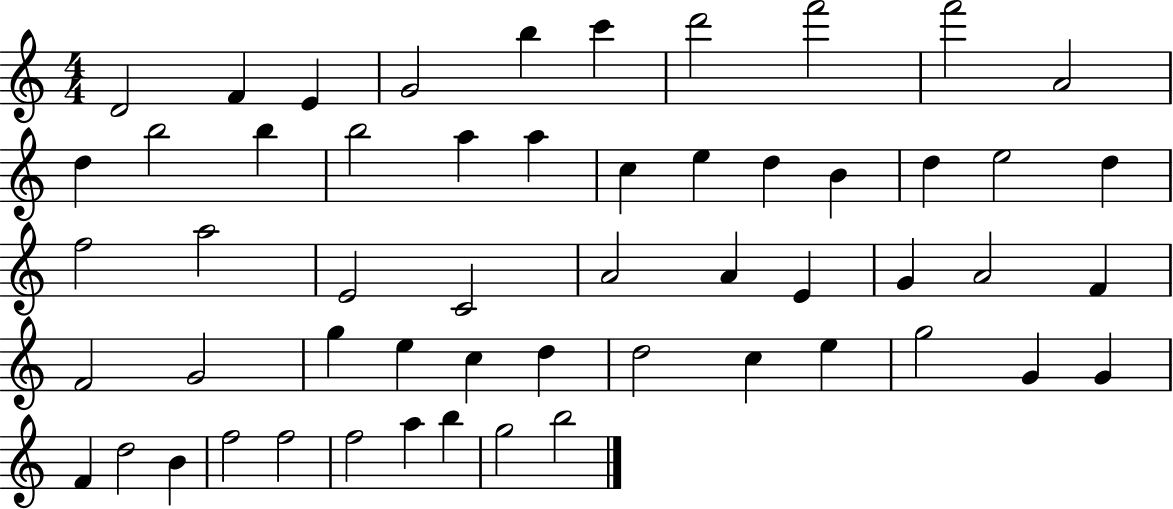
X:1
T:
M:4/4
L:1/8
K:C
D4 F2 E2 | G4 b2 c'2 | d'4 f'4 | f'4 A4 |
d2 b4 b2 | b4 a2 a2 | c2 e2 d2 B2 | d2 e4 d2 |
f4 a4 | E4 C4 | A4 A2 E2 | G2 A4 F2 |
F4 G4 | g2 e2 c2 d2 | d4 c2 e2 | g4 G2 G2 |
F2 d4 B2 | f4 f4 | f4 a2 b2 | g4 b4 |]